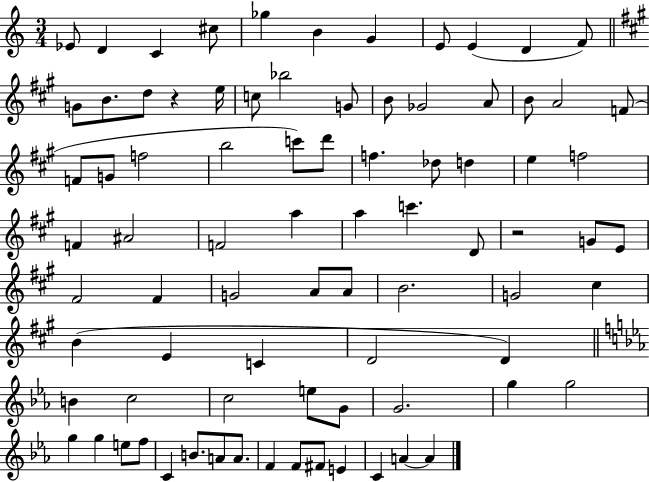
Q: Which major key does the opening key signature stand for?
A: C major